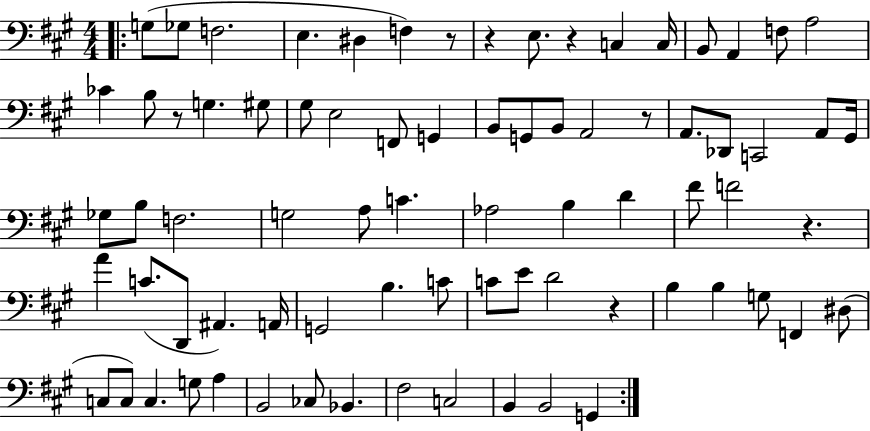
{
  \clef bass
  \numericTimeSignature
  \time 4/4
  \key a \major
  \repeat volta 2 { \bar ".|:" g8( ges8 f2. | e4. dis4 f4) r8 | r4 e8. r4 c4 c16 | b,8 a,4 f8 a2 | \break ces'4 b8 r8 g4. gis8 | gis8 e2 f,8 g,4 | b,8 g,8 b,8 a,2 r8 | a,8. des,8 c,2 a,8 gis,16 | \break ges8 b8 f2. | g2 a8 c'4. | aes2 b4 d'4 | fis'8 f'2 r4. | \break a'4 c'8.( d,8 ais,4.) a,16 | g,2 b4. c'8 | c'8 e'8 d'2 r4 | b4 b4 g8 f,4 dis8( | \break c8 c8) c4. g8 a4 | b,2 ces8 bes,4. | fis2 c2 | b,4 b,2 g,4 | \break }
}